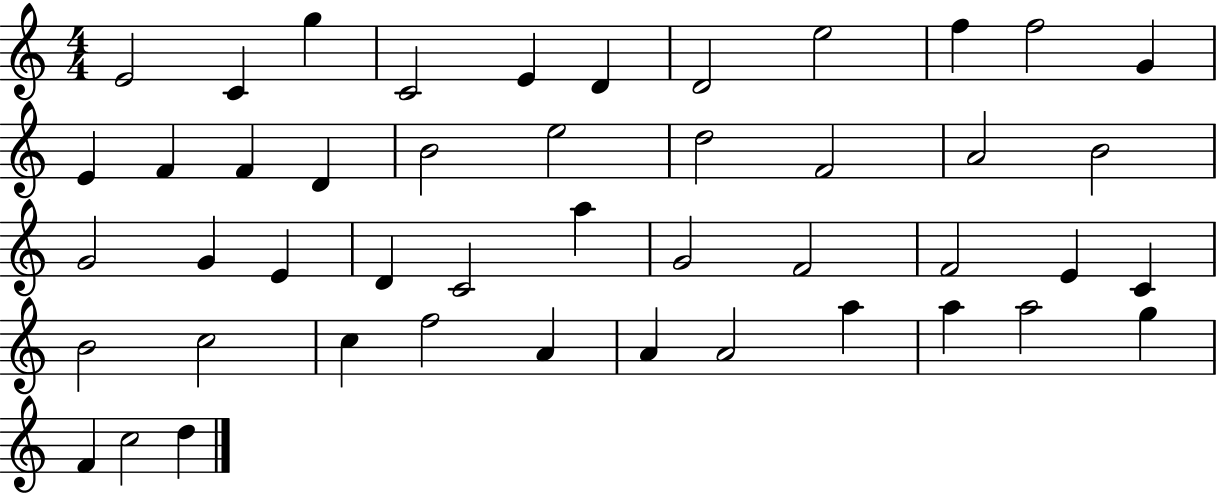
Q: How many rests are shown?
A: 0